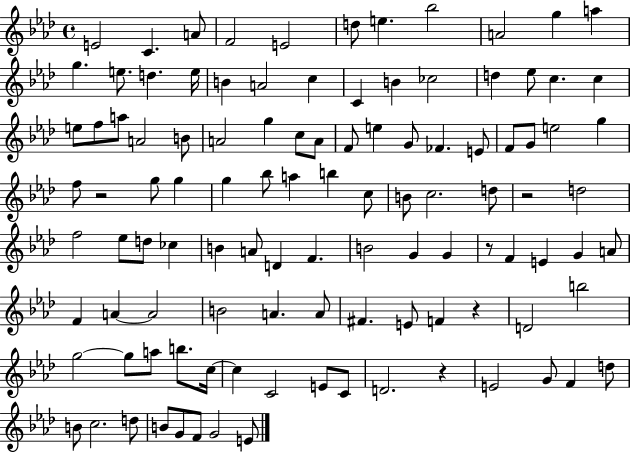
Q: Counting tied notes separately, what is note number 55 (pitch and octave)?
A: D5